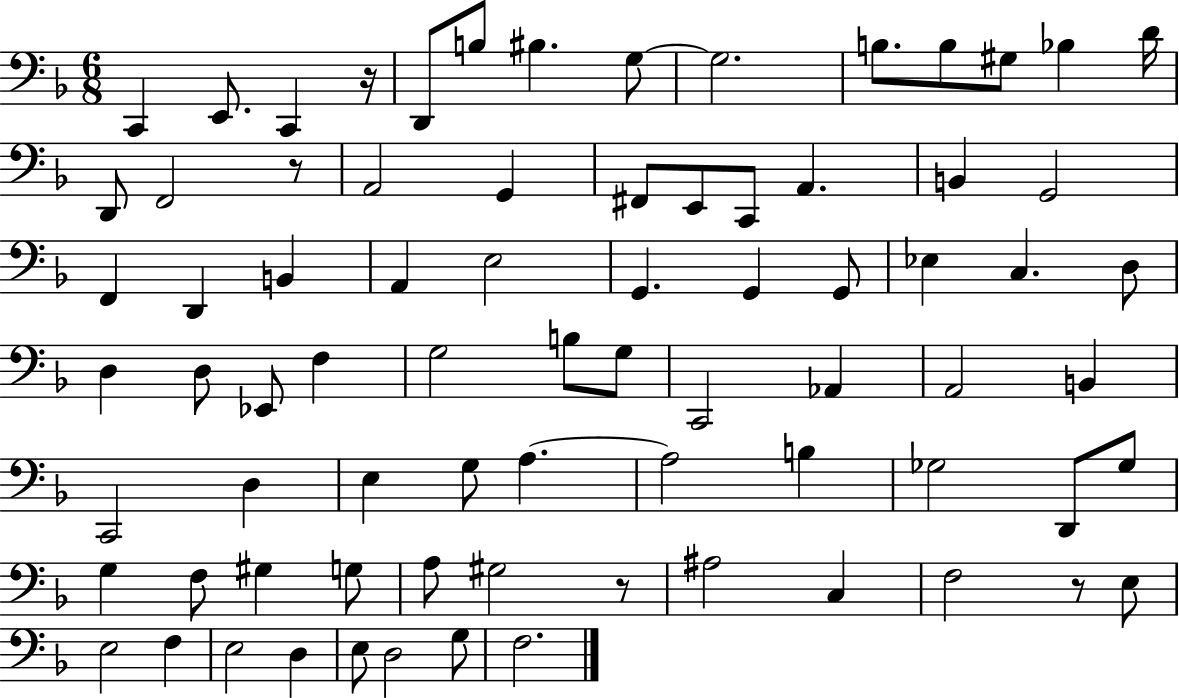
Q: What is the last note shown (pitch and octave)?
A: F3